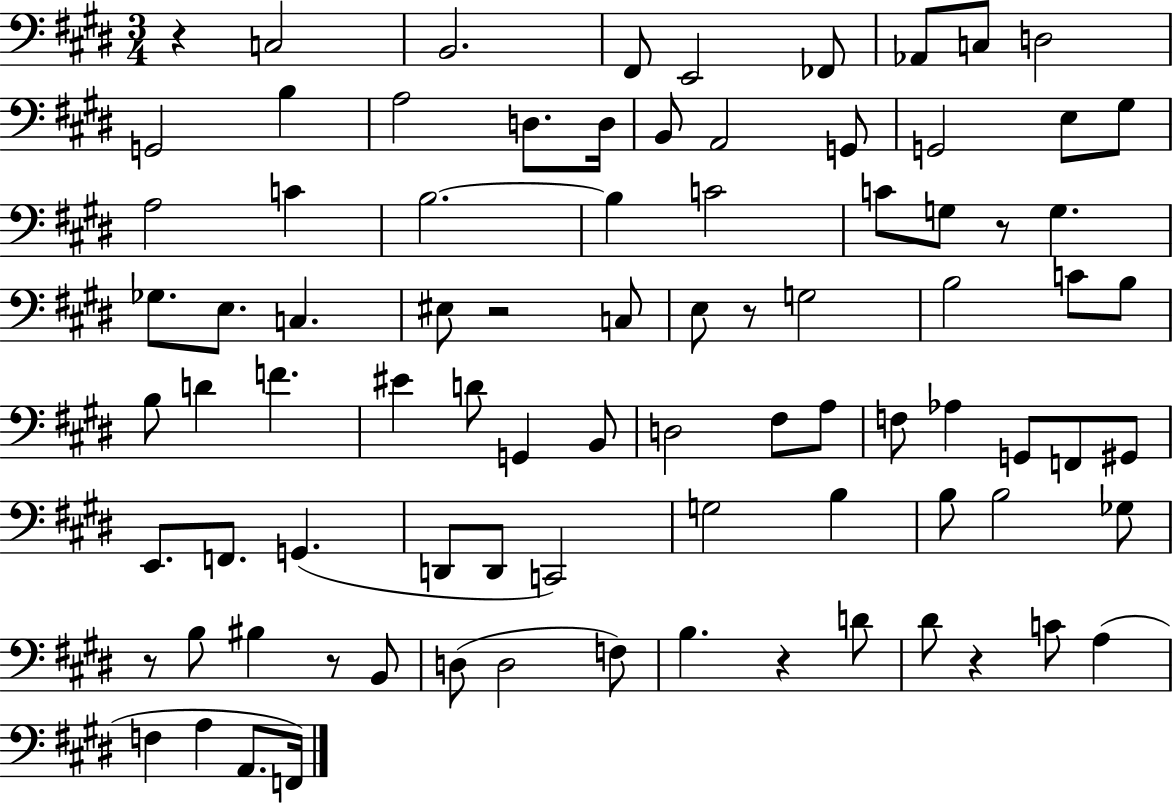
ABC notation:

X:1
T:
M:3/4
L:1/8
K:E clef=bass
z2 =C,4 | B,,6 | F,, E,,4 _F,, | _A,, =C, =D,4 |
=G,,4 B,2 | A,4 =D,3/2 =D,/2 | B,, A,,4 =G,, | =G,,4 E, ^G, |
A,4 =C2 | B,6- | B,2 =C4 | =C =G, z =G,3 |
_G,3/2 E,3/2 =C,3 | ^E, z4 =C, | E, z =G,4 | B,4 =C B, |
B, =D2 =F3 | ^E2 =D =G,,2 B,, | =D,4 F, A, | =F, _A,2 =G,, =F,, ^G,, |
E,,3/2 =F,,3/2 (=G,,3 | =D,, =D,, =C,,4) | =G,4 B,2 | B, B,4 _G, |
z B, ^B,2 z =B,, | (=D, =D,4 =F,) | B,3 z2 =D | D z2 =C (A,2 |
=F,2 A,2 A,,3/2 =F,,/2) |]